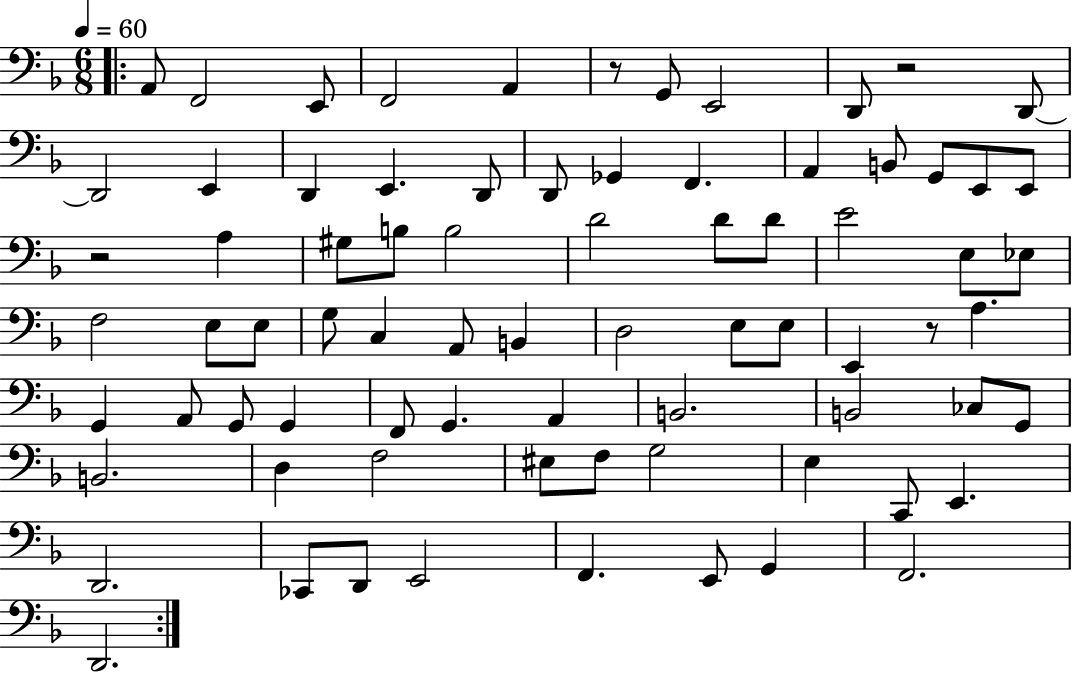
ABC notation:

X:1
T:
M:6/8
L:1/8
Q:1/4=60
K:F clef=bass
|: A,, F,,4 E,, | F,,4 A,,2 | z G,, E,,4 | D,, z4 D,,- |
D,,4 E,,2 | D,,2 E,,3 D,, | D,, _G,,2 F,,3 | A,,2 =B,, G,, E,, E,, |
z4 A,2 | ^G, =B, =B,4 | D4 D D | E4 E, _E, |
F,4 E, E, | G, C,2 A,, =B,,2 | D,4 E, E, | E,,2 z A,3 |
G,,2 A,, G,, G,,2 | F,, G,,3 A,,2 | =B,,6 | =B,,4 _C, G,, |
=B,,6 | D,2 F,4 | ^E, F, G,4 | E,2 C,, E,,3 |
D,,6 | _C,, D,, E,,4 | F,,3 E,, G,,2 | F,,6 |
D,,6 :|